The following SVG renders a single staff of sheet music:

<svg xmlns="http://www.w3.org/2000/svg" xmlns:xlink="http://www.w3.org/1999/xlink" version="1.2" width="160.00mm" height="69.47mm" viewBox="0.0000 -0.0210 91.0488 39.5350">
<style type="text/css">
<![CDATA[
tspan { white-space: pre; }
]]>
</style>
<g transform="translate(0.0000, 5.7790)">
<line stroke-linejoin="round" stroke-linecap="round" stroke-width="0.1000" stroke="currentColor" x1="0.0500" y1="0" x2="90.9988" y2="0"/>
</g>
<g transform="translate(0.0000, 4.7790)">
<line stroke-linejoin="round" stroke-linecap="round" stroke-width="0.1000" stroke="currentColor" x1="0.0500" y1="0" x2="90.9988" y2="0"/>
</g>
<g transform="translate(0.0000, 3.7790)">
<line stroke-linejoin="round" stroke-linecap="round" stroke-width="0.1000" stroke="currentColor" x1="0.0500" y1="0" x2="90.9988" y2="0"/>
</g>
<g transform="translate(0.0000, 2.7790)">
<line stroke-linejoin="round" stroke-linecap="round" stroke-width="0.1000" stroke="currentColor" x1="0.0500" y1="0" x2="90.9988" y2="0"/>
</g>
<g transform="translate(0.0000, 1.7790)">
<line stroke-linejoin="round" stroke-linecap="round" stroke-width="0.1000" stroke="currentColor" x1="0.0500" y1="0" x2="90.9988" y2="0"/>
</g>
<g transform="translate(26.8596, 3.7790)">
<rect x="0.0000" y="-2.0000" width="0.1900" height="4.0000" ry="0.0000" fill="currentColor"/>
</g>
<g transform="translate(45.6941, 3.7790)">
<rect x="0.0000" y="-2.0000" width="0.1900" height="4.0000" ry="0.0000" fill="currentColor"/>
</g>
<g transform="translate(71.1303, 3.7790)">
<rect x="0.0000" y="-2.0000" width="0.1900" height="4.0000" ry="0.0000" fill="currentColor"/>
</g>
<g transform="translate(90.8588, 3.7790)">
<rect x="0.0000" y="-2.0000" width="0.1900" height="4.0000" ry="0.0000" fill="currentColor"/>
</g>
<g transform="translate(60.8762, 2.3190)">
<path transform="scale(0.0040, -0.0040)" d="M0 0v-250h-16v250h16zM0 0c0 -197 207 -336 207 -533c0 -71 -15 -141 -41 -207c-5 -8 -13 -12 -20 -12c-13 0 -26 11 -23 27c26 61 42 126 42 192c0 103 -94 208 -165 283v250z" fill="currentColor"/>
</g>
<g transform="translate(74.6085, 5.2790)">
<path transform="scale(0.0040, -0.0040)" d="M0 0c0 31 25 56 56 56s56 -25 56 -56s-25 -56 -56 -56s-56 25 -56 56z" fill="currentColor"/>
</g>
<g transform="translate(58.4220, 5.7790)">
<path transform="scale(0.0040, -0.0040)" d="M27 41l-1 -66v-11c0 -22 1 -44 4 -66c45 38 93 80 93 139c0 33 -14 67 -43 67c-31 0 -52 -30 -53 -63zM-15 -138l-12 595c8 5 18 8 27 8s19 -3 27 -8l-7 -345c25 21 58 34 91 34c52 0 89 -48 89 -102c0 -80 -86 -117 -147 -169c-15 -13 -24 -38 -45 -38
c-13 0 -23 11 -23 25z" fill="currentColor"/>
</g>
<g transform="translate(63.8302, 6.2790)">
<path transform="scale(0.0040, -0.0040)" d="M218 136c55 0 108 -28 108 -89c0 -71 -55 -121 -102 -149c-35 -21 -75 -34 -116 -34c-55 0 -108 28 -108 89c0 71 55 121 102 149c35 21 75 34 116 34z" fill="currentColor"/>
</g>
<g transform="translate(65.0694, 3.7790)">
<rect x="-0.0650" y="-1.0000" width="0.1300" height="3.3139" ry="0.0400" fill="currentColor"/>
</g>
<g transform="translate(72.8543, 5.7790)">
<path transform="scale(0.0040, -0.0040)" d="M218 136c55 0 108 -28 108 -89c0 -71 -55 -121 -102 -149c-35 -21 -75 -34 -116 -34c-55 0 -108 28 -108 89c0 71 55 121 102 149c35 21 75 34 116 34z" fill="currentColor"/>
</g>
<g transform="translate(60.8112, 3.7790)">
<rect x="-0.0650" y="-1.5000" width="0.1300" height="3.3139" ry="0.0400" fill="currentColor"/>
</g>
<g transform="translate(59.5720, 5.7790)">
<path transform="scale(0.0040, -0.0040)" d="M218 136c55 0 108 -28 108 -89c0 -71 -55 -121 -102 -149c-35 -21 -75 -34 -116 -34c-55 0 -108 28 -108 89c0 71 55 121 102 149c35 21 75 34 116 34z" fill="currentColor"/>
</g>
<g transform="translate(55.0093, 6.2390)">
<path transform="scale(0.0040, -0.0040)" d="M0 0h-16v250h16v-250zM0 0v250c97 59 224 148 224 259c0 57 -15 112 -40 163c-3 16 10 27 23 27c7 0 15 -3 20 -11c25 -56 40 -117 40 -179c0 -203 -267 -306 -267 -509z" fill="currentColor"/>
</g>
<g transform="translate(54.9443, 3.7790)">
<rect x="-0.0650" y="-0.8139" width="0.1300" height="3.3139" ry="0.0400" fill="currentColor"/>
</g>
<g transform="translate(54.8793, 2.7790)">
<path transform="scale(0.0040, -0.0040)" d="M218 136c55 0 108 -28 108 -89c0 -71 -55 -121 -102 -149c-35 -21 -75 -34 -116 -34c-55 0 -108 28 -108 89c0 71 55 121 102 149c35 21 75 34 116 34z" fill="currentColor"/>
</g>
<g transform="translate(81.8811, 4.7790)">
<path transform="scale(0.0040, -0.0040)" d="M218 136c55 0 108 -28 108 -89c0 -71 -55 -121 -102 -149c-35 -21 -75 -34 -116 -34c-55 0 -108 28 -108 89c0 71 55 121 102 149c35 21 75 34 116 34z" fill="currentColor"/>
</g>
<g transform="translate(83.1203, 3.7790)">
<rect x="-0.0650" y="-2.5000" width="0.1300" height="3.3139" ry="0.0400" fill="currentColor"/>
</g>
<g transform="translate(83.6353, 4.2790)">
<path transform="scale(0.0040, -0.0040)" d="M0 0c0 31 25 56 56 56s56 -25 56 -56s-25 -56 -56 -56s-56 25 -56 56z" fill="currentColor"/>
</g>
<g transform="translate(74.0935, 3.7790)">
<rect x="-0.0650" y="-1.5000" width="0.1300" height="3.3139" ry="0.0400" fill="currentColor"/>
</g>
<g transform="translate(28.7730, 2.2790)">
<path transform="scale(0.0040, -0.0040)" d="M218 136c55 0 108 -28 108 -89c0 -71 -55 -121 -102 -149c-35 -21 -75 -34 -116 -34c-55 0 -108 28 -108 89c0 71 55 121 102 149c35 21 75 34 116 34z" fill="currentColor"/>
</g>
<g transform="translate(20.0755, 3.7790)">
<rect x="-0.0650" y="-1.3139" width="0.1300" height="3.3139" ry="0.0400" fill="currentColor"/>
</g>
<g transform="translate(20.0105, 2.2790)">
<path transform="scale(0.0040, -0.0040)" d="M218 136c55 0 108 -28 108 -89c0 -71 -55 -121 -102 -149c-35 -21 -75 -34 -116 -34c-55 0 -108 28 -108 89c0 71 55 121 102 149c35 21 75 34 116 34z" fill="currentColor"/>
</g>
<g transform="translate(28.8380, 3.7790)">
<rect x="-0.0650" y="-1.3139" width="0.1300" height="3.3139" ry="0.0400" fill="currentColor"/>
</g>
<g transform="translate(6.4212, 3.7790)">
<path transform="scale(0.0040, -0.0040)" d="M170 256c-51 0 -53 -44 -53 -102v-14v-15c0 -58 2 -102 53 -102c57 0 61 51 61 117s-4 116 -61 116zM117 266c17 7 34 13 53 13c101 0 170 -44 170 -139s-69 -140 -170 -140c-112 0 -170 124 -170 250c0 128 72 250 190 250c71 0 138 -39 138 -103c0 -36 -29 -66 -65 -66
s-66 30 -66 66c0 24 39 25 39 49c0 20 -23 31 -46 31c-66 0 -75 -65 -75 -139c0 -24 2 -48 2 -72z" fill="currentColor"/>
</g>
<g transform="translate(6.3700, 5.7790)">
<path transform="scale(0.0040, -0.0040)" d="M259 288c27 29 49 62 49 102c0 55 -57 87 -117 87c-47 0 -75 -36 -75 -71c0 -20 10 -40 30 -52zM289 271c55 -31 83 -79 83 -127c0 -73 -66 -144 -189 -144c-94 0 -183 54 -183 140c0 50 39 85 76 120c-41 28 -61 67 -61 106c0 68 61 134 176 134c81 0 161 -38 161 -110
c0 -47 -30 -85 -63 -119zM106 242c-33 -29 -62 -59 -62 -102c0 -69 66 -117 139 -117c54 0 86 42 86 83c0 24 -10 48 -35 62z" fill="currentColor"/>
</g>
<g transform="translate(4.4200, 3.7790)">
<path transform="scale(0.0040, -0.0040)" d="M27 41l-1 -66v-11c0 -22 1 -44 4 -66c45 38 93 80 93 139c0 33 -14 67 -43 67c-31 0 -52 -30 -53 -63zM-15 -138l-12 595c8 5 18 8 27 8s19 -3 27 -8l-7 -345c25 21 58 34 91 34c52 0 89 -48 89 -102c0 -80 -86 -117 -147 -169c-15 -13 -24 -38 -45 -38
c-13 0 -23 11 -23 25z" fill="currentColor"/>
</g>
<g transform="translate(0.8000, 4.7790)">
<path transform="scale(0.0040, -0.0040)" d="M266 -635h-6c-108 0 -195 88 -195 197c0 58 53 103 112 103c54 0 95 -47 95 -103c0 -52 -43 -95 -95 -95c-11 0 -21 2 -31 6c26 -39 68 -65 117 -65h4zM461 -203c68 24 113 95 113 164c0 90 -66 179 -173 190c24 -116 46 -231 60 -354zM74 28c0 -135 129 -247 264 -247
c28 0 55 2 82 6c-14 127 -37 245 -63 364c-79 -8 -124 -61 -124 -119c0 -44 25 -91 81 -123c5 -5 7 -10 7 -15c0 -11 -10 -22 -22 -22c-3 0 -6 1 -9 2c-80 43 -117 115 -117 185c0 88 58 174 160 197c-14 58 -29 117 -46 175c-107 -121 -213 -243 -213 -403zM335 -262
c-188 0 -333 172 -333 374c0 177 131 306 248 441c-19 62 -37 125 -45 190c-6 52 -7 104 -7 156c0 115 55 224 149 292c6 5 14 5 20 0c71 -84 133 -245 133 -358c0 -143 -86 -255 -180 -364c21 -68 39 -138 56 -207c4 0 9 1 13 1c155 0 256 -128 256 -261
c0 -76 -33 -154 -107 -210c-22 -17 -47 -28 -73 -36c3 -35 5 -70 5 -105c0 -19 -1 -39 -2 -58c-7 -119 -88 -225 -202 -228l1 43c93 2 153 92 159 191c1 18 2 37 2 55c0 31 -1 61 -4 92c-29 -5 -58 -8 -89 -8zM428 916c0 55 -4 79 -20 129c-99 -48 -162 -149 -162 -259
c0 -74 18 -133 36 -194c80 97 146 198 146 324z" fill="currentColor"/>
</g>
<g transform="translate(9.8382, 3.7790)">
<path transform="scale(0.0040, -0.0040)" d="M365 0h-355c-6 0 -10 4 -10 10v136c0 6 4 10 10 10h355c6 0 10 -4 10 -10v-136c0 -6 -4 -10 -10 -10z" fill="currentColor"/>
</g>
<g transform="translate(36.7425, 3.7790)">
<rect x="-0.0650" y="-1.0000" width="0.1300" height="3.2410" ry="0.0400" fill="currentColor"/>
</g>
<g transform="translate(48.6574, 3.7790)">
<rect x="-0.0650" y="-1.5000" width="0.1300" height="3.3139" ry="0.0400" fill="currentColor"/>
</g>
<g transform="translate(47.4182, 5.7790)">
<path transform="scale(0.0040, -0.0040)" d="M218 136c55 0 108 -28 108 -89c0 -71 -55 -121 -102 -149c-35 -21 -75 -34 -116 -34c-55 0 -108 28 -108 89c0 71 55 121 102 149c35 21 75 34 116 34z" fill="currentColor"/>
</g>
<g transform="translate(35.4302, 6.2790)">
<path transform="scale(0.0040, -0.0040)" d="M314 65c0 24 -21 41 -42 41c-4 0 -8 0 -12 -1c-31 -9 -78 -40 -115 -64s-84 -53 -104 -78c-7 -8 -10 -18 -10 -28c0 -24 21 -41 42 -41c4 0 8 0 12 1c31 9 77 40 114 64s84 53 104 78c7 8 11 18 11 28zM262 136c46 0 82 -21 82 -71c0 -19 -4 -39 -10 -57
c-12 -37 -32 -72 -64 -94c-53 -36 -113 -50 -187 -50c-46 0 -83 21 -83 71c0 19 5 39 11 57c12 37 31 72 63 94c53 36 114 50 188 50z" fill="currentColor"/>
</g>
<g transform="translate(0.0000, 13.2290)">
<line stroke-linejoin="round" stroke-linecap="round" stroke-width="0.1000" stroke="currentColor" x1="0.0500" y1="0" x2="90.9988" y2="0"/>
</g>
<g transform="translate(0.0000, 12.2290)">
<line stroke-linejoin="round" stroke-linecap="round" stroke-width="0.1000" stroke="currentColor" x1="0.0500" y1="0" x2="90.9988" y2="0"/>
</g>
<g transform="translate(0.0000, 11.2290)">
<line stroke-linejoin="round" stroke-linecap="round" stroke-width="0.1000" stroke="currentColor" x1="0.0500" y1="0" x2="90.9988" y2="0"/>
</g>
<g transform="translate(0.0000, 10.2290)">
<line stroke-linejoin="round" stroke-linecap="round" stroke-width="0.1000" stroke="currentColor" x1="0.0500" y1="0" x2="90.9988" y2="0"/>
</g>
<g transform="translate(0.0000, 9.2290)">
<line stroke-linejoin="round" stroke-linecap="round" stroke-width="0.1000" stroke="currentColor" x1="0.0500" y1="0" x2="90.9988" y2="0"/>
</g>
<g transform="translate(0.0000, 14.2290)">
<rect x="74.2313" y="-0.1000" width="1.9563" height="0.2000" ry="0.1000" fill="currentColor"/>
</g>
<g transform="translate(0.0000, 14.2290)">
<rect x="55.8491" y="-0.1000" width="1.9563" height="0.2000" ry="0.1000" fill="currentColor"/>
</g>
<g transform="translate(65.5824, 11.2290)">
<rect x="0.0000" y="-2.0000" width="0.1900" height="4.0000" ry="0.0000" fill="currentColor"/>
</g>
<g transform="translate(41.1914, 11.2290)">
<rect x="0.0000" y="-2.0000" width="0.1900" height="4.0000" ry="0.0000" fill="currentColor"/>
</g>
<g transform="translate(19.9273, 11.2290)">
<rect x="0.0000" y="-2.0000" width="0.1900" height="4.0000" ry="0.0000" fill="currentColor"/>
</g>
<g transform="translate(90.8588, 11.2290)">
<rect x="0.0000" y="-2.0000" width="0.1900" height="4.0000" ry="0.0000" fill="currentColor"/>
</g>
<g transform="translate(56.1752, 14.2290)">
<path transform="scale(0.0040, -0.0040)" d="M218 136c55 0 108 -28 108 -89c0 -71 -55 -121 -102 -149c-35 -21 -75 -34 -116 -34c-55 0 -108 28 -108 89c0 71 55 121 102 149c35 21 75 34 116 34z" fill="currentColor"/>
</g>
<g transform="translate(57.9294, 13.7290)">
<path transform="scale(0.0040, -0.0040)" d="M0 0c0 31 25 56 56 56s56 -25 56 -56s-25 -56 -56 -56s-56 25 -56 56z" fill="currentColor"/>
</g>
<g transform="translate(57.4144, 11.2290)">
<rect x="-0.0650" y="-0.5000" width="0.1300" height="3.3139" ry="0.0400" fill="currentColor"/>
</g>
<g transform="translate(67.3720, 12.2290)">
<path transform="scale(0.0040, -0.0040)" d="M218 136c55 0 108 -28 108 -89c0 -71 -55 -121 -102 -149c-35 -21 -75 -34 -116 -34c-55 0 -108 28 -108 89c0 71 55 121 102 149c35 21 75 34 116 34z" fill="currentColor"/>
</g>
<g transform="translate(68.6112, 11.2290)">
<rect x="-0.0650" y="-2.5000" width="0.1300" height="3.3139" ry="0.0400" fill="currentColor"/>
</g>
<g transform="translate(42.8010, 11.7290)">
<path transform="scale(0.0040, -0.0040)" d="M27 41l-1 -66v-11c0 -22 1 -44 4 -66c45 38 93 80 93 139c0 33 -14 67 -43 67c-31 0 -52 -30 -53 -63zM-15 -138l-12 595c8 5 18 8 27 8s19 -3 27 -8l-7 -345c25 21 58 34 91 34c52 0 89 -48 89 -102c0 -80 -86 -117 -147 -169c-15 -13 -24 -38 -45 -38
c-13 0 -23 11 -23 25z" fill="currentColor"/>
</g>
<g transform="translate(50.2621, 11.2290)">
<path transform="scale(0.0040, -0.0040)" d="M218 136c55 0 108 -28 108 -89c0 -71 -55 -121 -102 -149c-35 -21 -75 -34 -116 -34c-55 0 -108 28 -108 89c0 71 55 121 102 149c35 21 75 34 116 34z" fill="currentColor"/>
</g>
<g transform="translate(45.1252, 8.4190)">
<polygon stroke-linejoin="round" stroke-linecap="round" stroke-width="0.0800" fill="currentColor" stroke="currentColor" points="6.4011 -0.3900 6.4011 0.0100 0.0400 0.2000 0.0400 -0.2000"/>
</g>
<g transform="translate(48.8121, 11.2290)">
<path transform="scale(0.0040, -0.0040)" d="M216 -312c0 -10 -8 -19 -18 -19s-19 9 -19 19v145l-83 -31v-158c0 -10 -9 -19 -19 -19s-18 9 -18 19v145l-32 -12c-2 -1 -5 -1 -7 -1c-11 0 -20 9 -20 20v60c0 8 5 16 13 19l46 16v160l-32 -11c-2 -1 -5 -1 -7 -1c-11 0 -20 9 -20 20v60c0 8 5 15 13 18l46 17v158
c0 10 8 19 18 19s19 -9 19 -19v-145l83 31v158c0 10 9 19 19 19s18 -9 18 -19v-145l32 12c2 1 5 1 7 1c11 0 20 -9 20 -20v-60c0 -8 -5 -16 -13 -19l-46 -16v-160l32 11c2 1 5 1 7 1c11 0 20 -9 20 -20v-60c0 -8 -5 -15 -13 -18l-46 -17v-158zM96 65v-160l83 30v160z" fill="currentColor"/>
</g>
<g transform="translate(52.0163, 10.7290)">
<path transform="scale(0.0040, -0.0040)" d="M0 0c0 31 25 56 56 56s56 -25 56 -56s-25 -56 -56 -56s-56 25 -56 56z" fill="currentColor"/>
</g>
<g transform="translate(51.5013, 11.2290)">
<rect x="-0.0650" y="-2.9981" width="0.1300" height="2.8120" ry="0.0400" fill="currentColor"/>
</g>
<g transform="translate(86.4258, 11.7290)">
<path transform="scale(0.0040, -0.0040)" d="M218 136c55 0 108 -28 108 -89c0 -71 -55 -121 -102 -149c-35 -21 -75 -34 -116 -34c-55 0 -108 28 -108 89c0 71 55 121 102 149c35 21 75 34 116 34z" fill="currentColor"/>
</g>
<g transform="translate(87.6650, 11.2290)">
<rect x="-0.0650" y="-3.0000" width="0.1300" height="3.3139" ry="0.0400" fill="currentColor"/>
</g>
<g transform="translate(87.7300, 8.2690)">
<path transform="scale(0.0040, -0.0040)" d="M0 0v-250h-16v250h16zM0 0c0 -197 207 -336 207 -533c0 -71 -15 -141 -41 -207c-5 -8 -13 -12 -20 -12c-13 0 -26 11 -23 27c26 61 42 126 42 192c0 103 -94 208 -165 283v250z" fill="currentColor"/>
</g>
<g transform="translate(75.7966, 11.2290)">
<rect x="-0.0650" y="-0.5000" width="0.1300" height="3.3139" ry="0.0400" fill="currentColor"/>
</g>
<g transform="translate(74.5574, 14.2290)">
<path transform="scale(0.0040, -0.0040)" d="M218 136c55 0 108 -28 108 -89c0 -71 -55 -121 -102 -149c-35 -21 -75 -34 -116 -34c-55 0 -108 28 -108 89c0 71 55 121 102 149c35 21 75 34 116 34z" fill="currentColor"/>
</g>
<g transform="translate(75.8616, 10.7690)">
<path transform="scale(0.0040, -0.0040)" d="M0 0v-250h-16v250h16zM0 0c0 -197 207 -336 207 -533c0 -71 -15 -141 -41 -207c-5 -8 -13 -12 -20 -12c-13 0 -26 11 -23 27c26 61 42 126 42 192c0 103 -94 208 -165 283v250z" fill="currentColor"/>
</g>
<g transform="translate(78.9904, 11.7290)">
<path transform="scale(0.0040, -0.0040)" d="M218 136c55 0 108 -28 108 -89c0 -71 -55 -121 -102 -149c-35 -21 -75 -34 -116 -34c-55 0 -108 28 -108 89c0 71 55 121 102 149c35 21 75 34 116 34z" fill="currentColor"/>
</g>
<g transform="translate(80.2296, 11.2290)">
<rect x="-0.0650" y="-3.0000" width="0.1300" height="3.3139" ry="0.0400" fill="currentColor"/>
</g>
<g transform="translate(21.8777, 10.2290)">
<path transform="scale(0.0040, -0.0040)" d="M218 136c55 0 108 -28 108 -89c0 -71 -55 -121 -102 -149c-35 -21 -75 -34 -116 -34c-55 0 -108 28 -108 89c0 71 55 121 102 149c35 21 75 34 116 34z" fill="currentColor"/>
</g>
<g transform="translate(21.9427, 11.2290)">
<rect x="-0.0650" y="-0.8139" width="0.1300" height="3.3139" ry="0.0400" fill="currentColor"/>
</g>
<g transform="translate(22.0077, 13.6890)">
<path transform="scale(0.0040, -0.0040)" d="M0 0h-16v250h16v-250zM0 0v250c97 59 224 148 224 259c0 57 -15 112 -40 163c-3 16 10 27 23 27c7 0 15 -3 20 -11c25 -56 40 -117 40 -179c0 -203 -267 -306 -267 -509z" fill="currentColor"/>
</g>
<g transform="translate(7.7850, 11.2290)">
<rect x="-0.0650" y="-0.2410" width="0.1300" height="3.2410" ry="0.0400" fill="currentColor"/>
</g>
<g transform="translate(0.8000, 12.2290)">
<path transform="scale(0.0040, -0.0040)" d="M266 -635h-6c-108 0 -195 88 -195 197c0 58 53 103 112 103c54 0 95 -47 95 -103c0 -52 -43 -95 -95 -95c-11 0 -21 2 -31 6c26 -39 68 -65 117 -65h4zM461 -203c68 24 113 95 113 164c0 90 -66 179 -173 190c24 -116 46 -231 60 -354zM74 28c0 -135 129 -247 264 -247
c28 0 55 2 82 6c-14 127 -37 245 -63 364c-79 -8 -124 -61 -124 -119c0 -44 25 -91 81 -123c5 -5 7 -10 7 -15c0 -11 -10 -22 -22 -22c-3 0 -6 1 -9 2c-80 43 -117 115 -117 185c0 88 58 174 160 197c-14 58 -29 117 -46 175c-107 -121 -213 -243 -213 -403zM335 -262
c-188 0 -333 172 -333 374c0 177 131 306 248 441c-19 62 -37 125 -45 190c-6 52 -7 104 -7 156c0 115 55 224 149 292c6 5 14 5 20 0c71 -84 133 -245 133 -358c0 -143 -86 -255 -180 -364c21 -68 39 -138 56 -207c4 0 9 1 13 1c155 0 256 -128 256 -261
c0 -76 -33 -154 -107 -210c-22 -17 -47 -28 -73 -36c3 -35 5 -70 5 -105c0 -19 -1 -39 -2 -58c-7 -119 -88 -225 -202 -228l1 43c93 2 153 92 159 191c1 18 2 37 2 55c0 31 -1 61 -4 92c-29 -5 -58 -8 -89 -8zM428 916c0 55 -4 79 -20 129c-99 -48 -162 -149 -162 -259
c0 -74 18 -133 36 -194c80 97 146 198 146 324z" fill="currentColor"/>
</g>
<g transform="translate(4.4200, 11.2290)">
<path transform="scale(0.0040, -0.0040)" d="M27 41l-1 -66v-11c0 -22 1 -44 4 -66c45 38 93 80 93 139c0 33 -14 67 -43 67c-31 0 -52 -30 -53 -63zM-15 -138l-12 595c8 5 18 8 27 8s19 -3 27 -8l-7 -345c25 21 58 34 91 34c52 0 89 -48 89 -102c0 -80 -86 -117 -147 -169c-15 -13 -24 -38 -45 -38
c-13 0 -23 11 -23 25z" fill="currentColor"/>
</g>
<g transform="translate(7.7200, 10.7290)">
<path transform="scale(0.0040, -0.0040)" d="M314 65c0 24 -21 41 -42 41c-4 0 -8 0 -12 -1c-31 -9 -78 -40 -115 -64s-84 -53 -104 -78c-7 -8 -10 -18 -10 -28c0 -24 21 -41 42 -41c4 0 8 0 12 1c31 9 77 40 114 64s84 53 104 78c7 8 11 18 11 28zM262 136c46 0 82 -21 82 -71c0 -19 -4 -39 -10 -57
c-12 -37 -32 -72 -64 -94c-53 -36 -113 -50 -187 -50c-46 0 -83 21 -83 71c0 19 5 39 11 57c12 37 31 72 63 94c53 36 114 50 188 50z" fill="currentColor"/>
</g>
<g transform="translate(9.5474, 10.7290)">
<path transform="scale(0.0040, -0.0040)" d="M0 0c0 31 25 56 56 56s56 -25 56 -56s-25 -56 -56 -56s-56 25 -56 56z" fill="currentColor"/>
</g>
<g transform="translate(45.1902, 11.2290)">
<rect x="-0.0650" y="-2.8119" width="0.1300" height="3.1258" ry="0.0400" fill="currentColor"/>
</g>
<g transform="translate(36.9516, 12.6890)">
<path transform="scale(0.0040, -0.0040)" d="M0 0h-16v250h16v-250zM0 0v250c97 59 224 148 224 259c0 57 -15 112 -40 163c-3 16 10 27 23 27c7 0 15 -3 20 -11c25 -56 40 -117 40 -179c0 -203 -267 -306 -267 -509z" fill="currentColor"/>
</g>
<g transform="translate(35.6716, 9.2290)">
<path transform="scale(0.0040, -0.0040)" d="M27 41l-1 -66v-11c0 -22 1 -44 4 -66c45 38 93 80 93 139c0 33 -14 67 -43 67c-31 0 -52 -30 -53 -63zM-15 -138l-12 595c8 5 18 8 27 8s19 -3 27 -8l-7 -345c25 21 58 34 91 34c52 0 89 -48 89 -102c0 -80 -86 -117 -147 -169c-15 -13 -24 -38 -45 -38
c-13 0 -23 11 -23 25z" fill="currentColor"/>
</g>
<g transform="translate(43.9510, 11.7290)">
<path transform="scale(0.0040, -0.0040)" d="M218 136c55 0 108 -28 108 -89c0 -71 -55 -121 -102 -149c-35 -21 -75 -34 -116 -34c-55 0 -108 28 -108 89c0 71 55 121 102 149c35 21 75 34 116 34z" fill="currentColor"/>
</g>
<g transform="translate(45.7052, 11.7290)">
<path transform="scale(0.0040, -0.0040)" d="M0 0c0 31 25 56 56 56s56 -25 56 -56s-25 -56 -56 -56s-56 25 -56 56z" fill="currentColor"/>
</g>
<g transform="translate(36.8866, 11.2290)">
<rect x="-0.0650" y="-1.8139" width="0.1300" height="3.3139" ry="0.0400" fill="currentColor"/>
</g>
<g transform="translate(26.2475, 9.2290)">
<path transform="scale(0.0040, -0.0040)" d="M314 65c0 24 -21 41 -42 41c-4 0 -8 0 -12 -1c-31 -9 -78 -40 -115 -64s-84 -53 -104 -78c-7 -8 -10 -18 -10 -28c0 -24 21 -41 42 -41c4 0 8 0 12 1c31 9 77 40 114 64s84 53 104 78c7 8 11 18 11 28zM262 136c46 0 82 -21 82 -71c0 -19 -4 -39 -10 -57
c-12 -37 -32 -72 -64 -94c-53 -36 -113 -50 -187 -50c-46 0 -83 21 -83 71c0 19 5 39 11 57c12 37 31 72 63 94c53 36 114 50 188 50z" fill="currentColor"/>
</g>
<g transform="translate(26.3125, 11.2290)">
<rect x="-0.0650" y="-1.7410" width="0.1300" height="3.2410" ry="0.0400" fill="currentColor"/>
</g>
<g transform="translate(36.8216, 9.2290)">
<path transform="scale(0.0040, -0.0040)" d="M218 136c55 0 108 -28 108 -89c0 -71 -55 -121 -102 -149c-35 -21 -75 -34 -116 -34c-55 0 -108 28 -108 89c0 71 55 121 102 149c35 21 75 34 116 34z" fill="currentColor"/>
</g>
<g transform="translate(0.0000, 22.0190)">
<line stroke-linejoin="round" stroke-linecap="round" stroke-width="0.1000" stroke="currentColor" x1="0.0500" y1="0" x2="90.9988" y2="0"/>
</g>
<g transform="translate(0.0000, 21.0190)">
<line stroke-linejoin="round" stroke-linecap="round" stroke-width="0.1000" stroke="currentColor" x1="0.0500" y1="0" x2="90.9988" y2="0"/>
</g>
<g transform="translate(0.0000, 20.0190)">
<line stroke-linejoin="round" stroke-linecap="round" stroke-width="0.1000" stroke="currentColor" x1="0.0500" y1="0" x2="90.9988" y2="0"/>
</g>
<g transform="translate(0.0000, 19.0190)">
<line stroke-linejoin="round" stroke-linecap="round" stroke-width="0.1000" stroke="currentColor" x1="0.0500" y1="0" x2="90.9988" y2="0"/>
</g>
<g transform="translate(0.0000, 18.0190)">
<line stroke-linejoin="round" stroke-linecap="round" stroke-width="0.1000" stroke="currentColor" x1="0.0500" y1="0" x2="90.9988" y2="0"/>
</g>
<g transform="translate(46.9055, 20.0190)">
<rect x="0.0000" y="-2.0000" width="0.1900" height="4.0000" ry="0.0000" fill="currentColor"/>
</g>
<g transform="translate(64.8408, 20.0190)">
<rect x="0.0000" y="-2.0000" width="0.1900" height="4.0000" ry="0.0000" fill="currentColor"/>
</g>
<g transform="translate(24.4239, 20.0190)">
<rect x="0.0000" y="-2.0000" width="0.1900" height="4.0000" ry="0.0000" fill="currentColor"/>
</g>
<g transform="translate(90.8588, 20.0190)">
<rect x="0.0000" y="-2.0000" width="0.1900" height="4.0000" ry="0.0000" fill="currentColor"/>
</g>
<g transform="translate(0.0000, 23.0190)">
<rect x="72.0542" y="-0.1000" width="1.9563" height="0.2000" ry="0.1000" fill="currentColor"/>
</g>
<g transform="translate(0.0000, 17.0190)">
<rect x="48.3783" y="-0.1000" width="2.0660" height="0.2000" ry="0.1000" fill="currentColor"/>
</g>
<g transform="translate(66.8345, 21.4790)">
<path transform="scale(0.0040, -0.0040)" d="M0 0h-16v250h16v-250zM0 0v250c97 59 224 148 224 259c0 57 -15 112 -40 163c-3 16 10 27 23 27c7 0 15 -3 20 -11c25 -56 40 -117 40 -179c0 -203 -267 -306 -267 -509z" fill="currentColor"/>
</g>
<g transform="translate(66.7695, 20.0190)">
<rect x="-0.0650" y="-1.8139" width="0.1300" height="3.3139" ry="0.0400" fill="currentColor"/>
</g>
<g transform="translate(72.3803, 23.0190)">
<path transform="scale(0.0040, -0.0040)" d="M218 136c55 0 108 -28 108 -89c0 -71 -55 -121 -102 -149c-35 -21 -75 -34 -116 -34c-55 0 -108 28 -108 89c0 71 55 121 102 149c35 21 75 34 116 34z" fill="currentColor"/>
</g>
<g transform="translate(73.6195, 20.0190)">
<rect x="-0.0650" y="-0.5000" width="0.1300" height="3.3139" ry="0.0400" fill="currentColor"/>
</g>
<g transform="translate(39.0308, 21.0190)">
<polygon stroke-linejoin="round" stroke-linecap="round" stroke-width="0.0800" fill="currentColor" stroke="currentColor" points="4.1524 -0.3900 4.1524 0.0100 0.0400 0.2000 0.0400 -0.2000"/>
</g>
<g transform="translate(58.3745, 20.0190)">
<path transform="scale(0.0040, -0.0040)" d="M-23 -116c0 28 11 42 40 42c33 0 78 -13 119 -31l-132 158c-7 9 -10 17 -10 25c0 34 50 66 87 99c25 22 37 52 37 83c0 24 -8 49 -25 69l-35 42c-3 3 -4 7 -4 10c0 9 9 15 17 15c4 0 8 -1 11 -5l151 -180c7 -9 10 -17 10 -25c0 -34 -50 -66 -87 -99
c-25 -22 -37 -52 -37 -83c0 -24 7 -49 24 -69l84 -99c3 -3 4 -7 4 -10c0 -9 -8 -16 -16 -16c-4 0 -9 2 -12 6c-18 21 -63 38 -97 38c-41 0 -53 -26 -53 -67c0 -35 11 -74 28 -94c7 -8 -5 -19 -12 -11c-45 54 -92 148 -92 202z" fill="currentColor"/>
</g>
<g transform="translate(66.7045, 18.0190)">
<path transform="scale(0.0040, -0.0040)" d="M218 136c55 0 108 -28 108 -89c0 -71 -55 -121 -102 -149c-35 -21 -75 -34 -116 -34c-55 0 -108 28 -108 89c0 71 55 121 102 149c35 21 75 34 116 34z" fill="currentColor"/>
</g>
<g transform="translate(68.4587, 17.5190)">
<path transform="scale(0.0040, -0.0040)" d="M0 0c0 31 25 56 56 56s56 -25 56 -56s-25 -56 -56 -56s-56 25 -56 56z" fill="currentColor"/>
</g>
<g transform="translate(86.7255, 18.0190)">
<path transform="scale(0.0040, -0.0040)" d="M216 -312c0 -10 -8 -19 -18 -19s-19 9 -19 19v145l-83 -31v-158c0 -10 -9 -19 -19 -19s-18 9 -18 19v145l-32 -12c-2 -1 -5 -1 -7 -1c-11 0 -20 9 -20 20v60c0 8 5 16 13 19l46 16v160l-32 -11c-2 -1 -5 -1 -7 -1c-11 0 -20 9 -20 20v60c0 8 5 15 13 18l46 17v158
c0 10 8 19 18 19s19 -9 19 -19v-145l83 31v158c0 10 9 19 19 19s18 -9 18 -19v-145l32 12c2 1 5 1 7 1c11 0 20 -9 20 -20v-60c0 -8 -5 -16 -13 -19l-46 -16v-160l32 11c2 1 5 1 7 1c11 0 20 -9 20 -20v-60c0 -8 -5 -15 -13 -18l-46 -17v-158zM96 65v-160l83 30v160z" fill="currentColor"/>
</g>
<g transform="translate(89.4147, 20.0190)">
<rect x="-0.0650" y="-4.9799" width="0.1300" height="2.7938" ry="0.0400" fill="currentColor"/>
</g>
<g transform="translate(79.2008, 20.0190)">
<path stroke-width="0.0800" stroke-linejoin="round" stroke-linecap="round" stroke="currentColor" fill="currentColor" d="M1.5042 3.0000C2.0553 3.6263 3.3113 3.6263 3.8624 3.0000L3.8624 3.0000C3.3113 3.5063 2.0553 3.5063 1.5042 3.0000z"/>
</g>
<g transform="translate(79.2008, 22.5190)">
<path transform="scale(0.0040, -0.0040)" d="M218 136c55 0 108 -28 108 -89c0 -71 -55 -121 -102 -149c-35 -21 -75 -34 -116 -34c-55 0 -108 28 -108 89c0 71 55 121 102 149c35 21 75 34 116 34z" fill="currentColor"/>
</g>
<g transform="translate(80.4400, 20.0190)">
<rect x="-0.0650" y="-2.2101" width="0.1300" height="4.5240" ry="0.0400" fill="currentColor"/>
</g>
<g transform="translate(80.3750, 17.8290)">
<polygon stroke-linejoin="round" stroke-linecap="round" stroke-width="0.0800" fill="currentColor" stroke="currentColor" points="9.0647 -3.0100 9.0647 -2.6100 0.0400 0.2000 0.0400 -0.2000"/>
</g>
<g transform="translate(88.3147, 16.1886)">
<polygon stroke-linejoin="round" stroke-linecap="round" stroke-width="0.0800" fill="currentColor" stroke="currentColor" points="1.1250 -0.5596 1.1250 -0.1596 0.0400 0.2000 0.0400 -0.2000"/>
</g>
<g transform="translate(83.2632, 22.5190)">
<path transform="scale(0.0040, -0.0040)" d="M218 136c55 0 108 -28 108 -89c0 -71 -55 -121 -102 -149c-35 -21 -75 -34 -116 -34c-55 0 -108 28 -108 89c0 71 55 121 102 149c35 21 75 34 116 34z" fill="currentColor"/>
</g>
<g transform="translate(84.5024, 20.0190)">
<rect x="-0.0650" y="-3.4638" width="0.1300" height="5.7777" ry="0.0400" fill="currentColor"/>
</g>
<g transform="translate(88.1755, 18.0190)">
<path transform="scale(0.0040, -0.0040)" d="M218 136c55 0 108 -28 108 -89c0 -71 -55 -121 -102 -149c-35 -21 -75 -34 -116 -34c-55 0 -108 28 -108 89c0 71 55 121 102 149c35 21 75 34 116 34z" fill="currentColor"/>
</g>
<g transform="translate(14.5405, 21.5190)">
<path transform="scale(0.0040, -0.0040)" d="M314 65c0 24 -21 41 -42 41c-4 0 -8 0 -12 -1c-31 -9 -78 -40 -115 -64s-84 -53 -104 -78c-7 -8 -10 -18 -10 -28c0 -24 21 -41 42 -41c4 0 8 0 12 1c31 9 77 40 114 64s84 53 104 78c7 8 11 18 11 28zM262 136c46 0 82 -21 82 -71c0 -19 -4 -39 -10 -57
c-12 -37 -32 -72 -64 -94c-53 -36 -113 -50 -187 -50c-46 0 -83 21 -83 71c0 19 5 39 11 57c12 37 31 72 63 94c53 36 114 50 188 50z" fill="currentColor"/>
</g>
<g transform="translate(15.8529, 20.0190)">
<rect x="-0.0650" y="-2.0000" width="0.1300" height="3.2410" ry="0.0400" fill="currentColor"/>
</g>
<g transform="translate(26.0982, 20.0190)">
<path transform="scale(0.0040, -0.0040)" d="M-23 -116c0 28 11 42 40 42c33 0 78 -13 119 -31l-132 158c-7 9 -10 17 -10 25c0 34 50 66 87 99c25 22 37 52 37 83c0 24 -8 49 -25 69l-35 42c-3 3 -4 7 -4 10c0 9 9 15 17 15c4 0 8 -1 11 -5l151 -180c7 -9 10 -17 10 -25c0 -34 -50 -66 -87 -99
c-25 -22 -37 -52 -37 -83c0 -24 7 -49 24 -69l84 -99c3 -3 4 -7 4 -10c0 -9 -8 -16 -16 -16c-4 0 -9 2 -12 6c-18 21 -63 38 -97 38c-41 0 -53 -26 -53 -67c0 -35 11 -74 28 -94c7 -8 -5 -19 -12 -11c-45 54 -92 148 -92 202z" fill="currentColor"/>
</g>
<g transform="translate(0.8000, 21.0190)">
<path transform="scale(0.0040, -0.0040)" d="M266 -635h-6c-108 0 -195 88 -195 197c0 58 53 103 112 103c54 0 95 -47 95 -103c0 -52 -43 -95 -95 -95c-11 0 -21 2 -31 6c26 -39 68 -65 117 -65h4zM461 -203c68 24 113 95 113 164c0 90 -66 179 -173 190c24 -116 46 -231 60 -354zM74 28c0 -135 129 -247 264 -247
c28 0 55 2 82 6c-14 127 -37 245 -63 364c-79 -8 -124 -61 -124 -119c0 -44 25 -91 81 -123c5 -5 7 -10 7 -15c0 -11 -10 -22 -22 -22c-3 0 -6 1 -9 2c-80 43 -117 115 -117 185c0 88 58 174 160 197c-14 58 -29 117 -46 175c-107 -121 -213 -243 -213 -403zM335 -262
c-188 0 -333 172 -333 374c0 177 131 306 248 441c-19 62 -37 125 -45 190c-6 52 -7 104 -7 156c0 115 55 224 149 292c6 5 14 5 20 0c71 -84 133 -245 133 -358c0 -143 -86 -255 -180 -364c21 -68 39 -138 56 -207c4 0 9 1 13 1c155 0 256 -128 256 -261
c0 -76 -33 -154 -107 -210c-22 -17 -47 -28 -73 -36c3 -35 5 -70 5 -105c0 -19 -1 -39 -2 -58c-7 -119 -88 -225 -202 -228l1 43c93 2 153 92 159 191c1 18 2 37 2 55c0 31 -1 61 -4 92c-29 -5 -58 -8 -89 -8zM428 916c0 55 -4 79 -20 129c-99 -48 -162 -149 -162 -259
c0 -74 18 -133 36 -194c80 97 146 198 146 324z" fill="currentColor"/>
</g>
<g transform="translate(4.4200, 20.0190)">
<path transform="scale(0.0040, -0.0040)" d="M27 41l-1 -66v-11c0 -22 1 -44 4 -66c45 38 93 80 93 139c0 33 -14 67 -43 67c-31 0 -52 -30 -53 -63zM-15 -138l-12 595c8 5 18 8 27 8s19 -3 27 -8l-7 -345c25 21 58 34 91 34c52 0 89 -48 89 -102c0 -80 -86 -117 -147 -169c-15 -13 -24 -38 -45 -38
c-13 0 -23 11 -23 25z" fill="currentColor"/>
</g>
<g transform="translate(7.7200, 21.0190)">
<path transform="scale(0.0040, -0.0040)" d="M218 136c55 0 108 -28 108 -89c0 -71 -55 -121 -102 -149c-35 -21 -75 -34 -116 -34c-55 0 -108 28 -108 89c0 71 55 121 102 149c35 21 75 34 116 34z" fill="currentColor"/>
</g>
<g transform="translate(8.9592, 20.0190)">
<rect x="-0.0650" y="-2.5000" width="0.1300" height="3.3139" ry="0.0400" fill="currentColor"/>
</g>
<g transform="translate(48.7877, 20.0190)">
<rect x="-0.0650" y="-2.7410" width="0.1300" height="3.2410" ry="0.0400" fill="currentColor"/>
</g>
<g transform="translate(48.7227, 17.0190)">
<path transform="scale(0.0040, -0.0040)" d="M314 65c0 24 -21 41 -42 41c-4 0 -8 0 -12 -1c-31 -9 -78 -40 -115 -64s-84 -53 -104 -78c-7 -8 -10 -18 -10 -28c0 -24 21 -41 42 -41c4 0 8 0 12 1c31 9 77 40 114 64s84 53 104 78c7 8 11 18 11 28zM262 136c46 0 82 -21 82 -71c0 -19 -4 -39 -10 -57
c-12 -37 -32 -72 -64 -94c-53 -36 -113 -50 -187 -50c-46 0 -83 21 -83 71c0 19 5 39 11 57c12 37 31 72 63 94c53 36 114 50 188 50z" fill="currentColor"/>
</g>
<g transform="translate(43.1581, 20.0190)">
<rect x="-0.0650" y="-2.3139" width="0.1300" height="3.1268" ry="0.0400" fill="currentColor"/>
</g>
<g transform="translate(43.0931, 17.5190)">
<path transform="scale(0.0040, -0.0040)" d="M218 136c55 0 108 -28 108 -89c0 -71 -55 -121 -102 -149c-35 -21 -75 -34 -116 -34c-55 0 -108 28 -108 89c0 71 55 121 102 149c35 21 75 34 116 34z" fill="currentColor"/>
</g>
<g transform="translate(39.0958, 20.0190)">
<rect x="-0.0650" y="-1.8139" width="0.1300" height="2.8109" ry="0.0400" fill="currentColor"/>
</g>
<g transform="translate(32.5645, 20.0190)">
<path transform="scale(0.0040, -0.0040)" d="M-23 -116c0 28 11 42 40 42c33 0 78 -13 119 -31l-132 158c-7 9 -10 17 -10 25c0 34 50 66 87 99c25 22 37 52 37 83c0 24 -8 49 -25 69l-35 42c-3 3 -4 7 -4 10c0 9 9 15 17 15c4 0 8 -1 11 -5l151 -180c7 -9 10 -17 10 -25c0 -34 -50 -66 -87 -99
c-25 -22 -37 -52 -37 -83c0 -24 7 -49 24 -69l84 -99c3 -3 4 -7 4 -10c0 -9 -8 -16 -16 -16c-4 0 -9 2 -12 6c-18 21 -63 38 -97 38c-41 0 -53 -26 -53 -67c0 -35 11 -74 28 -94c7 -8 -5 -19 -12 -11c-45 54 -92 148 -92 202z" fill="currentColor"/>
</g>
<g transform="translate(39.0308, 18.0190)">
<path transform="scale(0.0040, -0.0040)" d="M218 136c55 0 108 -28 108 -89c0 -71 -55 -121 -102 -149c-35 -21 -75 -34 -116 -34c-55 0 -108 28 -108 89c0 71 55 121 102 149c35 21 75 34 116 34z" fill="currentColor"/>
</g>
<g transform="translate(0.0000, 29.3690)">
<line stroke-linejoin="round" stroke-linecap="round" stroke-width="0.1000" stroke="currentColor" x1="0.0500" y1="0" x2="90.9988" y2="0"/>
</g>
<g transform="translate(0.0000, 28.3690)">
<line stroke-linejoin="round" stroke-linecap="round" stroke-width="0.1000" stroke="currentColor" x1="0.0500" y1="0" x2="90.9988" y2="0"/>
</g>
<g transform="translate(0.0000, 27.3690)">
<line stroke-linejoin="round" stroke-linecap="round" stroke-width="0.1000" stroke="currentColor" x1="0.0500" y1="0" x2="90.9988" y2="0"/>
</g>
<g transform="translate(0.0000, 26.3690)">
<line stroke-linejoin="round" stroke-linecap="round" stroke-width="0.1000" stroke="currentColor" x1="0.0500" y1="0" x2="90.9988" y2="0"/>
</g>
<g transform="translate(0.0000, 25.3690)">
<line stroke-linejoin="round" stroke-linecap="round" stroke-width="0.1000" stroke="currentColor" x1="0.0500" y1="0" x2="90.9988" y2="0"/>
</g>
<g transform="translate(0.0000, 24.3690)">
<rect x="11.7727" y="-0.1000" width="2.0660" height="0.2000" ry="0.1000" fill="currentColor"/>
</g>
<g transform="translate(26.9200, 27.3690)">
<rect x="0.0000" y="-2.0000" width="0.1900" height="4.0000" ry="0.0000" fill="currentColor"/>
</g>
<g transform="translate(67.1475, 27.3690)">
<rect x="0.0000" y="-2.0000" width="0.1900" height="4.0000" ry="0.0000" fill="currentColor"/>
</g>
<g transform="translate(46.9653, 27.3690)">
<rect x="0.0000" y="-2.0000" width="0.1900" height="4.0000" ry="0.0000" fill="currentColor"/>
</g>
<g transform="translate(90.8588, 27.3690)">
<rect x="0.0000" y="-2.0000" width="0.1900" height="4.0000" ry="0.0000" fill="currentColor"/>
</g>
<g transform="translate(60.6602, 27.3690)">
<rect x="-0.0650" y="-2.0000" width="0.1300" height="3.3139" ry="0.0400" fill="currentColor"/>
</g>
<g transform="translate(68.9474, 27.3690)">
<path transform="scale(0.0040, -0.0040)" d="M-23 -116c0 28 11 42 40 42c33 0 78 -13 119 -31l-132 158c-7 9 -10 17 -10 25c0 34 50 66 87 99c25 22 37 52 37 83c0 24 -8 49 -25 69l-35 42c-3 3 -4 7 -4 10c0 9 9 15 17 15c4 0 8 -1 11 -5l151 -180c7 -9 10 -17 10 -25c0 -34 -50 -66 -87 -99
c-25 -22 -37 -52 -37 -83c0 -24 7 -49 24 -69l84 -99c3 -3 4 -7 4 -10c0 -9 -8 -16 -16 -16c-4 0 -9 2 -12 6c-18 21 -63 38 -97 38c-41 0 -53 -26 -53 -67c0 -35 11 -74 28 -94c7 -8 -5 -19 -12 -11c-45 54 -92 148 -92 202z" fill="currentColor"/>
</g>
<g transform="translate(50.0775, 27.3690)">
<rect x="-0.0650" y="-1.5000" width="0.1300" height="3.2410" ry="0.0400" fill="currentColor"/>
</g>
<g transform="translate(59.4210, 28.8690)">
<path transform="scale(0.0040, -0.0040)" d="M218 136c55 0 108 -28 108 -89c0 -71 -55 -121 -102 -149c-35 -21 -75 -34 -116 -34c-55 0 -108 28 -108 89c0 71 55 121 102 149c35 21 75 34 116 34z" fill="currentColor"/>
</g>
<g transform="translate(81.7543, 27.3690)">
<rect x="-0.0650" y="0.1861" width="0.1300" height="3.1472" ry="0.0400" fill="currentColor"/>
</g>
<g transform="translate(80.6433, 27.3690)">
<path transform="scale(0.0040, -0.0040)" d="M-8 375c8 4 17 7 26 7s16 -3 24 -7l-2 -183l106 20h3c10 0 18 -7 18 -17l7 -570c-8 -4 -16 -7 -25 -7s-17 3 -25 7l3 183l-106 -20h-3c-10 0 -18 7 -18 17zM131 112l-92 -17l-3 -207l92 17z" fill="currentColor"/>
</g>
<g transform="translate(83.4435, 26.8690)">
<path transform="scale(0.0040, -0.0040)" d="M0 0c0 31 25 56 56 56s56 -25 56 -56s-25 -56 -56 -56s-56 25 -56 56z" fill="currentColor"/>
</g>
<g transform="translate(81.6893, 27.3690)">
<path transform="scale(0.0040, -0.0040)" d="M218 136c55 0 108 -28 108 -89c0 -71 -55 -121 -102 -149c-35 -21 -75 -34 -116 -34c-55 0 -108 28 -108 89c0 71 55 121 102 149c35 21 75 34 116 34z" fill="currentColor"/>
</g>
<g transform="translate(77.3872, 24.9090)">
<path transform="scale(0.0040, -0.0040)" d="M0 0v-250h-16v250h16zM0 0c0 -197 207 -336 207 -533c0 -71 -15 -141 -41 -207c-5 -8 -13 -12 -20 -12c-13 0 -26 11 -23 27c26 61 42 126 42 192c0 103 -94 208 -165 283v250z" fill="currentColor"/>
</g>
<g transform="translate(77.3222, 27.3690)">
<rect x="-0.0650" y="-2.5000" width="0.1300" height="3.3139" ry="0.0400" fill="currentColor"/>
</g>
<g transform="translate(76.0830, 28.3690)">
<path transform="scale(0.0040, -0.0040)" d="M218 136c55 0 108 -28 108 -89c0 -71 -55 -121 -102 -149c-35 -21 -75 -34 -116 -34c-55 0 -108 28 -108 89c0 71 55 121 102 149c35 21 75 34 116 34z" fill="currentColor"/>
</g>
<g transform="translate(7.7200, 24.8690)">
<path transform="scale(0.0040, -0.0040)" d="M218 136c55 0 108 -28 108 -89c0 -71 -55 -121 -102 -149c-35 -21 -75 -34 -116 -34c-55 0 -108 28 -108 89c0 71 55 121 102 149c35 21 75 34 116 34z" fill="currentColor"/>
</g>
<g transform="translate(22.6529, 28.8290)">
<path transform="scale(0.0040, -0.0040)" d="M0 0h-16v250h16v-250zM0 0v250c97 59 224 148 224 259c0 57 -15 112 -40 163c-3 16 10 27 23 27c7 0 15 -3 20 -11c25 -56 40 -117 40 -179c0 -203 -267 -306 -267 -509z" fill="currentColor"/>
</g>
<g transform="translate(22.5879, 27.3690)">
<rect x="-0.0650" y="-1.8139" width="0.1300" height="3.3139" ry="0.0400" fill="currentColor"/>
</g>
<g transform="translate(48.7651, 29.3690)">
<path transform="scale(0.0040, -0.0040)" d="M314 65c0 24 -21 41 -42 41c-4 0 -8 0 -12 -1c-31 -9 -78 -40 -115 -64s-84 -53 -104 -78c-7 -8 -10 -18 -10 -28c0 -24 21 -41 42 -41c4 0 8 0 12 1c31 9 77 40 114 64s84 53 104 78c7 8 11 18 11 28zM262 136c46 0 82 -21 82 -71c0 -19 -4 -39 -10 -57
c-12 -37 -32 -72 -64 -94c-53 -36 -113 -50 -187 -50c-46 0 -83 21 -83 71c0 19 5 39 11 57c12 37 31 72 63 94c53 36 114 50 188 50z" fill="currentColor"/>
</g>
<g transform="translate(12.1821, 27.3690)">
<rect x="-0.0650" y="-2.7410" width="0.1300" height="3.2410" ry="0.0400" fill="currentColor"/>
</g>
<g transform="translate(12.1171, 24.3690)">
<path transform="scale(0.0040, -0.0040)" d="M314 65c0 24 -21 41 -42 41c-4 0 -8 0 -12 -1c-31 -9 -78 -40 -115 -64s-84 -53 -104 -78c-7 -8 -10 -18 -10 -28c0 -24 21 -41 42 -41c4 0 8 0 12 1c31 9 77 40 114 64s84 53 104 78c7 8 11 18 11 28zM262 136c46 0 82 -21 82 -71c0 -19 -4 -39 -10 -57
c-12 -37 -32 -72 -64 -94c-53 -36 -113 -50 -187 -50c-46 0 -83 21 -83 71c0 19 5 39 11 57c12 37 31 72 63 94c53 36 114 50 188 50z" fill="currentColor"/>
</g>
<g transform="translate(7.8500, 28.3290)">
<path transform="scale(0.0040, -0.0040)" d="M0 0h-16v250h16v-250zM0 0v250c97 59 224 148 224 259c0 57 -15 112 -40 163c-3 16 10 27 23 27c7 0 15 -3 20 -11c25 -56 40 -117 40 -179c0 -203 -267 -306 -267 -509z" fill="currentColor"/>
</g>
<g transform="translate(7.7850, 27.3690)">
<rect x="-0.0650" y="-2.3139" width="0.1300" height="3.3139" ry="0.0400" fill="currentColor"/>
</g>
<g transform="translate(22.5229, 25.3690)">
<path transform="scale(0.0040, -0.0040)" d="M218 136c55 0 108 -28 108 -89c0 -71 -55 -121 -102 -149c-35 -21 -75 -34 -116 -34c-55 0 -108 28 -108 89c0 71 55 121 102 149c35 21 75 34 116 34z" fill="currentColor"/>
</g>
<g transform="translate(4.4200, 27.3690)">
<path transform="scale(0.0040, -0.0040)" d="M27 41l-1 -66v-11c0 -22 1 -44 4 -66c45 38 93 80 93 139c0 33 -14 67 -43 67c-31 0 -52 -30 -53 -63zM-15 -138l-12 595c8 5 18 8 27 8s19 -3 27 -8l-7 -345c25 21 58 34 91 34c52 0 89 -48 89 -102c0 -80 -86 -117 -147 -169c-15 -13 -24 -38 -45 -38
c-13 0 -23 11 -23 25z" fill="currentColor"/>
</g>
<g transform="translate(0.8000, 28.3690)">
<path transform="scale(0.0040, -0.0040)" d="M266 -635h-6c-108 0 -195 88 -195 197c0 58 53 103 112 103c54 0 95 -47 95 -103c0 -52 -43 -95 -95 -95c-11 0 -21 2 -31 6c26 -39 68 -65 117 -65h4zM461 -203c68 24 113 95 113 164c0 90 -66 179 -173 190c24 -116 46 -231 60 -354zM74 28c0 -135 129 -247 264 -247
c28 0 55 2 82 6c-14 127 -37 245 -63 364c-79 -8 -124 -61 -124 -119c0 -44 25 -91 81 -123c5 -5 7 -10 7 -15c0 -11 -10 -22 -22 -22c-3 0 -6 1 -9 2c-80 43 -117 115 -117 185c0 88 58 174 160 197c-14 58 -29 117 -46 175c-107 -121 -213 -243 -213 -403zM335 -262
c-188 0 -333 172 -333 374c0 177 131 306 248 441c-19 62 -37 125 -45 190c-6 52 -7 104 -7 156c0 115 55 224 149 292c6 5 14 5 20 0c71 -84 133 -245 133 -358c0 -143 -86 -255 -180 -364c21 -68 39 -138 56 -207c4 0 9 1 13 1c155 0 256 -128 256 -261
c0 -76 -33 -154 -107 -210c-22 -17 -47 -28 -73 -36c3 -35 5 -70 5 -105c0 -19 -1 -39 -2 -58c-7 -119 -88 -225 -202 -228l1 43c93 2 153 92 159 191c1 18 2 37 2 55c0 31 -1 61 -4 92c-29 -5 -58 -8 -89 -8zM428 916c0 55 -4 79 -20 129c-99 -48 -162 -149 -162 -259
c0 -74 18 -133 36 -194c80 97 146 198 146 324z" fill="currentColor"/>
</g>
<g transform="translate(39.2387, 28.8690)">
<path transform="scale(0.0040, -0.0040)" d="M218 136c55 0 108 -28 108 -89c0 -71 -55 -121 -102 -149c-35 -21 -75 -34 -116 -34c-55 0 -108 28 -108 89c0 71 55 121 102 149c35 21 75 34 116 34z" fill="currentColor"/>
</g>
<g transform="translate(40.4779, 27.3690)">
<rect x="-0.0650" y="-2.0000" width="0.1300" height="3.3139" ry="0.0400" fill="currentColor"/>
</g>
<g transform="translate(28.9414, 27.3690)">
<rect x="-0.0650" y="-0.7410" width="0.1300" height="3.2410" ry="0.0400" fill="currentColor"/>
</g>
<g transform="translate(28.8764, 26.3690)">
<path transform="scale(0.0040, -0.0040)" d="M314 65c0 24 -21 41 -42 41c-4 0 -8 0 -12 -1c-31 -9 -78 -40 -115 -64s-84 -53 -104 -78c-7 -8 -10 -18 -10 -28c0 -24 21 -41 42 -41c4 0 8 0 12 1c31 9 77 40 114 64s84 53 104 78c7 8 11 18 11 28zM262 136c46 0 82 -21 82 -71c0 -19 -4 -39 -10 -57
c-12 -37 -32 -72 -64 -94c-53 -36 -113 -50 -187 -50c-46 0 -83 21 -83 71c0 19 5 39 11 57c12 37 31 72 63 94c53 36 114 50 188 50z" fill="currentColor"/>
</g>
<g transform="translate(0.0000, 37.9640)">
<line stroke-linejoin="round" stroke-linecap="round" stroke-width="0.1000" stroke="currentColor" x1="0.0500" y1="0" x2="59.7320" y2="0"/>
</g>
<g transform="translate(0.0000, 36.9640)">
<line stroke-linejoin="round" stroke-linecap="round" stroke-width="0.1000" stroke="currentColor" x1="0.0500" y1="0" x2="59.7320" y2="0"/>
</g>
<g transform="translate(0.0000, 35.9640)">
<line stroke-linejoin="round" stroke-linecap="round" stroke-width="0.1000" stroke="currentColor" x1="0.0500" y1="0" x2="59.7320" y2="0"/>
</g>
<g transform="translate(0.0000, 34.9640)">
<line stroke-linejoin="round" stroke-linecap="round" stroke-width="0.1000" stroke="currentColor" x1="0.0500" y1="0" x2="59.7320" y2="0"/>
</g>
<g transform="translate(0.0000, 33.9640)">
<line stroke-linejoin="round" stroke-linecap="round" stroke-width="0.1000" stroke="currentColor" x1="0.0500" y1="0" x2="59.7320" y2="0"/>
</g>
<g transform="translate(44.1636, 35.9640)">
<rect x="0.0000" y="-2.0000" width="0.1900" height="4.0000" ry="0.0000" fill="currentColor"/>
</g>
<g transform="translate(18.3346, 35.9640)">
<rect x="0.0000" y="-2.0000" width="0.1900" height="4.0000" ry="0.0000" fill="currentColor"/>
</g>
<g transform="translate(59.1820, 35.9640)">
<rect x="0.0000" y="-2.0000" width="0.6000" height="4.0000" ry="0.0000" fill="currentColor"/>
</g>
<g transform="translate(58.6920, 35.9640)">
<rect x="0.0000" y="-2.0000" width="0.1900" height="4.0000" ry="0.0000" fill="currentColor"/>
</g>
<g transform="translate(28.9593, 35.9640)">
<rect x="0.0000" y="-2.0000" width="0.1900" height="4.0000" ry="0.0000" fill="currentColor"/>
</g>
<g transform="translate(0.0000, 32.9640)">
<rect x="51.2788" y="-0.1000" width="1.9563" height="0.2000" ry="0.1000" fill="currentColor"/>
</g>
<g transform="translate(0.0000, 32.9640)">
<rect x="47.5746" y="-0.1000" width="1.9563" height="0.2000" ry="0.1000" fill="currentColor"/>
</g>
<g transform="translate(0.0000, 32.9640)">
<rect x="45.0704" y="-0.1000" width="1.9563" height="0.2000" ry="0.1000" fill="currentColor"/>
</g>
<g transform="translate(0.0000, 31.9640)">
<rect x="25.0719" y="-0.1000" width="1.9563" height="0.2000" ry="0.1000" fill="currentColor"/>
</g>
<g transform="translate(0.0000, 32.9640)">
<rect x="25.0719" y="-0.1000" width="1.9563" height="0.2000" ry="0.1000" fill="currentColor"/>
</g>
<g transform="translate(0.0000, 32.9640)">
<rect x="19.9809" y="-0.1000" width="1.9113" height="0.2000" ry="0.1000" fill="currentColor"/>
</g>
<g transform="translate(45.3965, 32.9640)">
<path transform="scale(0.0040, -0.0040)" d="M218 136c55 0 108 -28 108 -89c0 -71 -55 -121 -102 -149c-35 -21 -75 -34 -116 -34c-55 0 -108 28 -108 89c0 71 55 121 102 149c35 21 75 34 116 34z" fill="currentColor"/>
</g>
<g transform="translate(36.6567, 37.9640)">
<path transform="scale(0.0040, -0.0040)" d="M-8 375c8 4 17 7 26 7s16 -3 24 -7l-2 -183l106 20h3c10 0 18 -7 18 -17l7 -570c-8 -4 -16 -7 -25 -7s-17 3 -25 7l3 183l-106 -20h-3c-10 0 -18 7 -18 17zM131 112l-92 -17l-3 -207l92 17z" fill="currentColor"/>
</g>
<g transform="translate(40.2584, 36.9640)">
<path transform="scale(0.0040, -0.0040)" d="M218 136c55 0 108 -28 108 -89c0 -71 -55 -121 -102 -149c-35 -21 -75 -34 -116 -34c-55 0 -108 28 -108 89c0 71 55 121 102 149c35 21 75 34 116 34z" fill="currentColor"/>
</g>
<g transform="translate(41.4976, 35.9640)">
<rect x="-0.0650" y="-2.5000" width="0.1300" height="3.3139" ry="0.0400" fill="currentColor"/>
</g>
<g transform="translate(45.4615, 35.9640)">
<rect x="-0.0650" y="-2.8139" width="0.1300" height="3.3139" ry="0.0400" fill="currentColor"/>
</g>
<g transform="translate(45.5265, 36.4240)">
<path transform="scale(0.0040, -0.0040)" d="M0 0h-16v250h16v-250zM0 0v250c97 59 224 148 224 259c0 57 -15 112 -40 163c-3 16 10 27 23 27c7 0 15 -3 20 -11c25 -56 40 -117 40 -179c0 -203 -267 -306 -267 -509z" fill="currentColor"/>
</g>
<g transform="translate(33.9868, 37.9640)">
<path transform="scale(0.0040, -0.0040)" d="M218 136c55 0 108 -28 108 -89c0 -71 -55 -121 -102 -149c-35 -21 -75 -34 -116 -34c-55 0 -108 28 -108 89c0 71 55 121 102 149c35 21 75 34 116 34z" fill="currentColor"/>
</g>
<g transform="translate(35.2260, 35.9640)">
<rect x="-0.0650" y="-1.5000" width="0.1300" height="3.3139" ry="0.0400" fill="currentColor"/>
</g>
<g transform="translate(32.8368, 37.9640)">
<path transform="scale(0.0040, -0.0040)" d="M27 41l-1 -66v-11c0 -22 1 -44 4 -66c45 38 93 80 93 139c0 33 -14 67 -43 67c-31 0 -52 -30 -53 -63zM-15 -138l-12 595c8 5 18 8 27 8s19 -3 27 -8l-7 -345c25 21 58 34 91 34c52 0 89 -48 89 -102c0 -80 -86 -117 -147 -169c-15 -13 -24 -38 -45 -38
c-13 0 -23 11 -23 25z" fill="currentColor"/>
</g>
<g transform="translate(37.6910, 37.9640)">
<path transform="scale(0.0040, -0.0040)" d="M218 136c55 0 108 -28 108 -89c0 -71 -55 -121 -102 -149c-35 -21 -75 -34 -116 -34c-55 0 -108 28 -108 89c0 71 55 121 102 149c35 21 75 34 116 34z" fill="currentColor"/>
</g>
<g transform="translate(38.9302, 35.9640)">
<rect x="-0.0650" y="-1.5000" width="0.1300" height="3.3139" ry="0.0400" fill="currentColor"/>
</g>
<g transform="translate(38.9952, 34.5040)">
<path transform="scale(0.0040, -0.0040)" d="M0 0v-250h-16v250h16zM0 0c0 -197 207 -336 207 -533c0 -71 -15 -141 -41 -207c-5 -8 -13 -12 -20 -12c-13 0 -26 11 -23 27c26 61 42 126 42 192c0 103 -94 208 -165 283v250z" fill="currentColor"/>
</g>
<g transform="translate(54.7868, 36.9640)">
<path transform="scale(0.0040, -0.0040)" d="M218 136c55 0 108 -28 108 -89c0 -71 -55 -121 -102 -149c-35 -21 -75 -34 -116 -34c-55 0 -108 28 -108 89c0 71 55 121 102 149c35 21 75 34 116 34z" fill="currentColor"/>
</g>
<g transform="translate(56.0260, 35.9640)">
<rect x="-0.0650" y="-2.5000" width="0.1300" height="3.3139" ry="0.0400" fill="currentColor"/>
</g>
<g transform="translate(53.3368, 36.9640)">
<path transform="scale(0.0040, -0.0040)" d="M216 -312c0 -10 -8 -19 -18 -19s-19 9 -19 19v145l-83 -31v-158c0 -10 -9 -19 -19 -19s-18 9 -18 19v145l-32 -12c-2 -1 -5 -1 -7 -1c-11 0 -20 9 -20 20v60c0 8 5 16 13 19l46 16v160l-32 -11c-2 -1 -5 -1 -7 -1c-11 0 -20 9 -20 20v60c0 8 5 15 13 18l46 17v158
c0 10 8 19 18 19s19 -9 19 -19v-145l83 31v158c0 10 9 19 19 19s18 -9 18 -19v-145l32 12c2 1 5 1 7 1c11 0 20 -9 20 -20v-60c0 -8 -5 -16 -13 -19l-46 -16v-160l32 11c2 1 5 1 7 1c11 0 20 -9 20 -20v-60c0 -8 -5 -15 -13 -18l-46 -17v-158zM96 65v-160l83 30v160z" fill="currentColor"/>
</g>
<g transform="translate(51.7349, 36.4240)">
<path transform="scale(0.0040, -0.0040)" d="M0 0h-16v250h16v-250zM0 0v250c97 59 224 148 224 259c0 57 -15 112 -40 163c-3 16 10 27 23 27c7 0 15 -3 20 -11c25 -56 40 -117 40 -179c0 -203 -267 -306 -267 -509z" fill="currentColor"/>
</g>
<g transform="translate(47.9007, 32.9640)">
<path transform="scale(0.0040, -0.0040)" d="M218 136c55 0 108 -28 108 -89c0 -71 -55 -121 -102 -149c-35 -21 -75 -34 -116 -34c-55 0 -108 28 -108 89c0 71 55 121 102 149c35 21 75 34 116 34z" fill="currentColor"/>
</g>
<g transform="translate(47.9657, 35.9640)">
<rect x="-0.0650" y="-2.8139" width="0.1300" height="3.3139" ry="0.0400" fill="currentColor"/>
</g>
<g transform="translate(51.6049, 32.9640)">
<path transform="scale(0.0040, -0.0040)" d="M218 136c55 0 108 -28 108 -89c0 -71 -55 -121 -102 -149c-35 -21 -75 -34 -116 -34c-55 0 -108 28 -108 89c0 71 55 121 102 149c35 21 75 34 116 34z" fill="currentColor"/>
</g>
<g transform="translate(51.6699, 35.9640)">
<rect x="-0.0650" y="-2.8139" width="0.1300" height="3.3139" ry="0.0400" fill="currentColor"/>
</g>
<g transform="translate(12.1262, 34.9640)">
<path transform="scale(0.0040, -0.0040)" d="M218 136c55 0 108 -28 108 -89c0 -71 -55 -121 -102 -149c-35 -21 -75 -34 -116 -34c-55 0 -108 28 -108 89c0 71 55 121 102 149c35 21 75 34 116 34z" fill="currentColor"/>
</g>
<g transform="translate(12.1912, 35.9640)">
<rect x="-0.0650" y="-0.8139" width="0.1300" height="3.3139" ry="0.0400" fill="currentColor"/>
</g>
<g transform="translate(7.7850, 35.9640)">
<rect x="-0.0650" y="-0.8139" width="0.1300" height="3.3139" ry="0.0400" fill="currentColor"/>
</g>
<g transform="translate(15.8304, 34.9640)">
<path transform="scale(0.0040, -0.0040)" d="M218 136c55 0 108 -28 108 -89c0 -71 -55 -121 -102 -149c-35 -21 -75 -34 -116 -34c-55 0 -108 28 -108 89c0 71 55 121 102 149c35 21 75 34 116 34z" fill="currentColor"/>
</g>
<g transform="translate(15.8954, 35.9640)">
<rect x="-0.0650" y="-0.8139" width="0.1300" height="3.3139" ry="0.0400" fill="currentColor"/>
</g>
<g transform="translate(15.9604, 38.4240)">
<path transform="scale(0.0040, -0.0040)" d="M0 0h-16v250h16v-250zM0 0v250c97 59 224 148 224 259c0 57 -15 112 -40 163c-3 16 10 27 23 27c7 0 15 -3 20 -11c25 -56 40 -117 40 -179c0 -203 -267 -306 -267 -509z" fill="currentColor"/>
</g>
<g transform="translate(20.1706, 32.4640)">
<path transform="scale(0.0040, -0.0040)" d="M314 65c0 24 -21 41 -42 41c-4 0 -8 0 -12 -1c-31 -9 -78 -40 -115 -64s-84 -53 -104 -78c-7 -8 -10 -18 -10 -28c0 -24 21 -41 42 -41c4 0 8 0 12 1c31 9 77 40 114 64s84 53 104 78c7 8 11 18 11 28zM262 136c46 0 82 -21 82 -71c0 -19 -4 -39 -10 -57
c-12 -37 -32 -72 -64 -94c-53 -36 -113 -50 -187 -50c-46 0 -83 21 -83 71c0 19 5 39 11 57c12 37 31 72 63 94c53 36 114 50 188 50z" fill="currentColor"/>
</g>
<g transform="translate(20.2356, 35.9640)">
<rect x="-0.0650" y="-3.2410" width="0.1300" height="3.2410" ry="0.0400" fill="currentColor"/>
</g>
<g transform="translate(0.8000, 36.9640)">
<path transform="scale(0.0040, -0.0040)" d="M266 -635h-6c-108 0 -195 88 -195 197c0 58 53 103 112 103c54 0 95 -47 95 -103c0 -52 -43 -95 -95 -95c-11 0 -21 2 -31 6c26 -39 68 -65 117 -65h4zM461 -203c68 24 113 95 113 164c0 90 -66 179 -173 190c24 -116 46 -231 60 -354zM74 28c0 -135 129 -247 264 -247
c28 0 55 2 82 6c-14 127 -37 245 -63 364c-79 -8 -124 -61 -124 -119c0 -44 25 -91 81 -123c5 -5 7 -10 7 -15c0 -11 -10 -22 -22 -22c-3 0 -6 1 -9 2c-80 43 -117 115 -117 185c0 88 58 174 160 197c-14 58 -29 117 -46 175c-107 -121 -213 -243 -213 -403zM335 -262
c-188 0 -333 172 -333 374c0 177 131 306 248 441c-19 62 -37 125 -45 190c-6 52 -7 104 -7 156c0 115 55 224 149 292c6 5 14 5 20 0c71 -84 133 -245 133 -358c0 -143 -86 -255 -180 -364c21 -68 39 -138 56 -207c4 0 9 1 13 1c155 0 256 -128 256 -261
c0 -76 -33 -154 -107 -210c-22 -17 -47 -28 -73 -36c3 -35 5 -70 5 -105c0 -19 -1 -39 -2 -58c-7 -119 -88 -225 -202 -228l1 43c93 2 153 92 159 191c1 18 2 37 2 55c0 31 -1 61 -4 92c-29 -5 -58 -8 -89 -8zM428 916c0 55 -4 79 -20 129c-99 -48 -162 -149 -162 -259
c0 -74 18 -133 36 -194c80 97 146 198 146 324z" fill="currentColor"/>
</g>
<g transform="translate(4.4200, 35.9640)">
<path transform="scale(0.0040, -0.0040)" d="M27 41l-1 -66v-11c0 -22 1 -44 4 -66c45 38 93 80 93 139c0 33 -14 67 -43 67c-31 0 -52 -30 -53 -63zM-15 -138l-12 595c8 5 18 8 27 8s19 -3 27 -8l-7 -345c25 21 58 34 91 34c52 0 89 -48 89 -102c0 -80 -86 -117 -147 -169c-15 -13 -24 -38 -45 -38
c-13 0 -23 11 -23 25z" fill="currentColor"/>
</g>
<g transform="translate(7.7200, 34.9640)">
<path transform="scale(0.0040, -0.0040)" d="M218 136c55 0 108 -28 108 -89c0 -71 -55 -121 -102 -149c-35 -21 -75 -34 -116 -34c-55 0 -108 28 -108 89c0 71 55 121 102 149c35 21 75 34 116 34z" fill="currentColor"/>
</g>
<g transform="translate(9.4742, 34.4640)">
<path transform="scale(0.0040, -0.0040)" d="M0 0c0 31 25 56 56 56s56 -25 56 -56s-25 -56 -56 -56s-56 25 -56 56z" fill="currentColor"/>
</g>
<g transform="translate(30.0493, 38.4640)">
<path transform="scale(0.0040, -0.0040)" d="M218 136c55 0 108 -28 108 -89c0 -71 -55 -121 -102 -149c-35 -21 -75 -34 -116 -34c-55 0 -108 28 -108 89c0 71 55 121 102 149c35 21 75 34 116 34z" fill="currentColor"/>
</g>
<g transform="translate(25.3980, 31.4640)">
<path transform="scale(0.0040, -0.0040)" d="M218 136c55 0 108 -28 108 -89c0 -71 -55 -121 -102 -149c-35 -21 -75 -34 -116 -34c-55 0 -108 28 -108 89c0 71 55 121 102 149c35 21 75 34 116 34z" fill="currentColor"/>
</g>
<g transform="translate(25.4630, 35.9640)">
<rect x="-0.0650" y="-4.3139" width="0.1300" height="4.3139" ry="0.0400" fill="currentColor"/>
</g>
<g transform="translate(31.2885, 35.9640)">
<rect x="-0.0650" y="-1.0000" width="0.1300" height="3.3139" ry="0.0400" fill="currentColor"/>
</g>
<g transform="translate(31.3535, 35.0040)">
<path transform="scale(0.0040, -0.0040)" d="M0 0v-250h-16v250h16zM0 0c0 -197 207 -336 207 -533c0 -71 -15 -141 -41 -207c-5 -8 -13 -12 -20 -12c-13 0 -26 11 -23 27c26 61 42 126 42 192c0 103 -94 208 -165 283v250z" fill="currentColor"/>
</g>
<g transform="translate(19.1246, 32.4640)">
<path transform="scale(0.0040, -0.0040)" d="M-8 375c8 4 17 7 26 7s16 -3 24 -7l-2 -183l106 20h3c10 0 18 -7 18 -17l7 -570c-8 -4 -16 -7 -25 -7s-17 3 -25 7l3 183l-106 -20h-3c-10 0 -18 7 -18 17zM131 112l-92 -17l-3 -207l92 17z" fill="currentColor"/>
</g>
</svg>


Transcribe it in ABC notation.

X:1
T:
M:6/8
L:1/8
K:F
z4 e2 | e2 D4 | E2 d _E D2 | E3 G3 |
c6 | d f4 _f | _A3/2 ^B3/2 C3 | G2 C A2 A |
G2 F4 | z2 z2 f g | a4 z2 | f3/2 C2 D- D ^f/2 |
g a4 f | d4 F2 | E4 F2 | z2 G =B3 |
d3 d2 d | =b4 d'2 | D _E2 =E G2 | a a2 a ^G2 |]